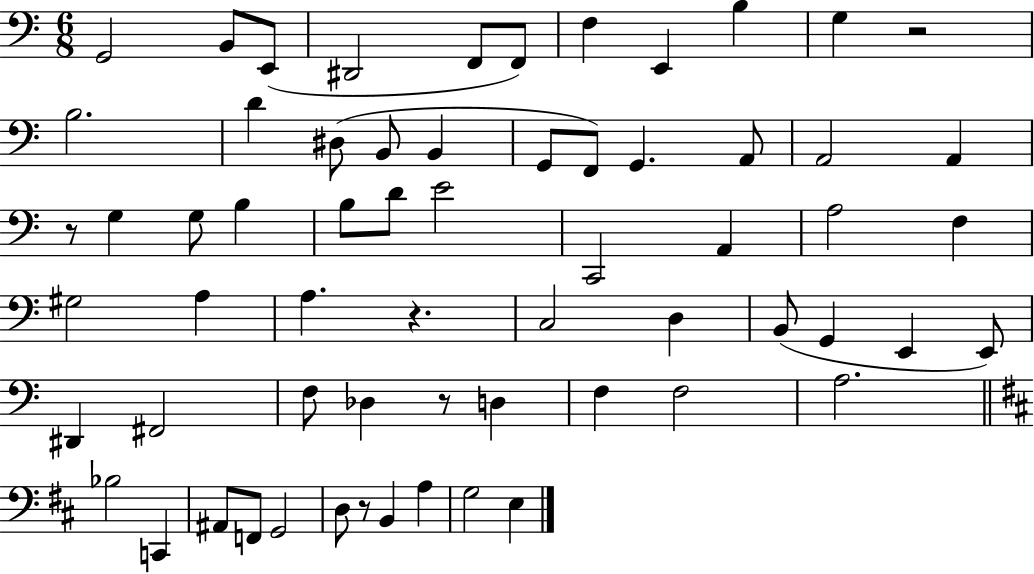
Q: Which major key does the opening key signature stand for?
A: C major